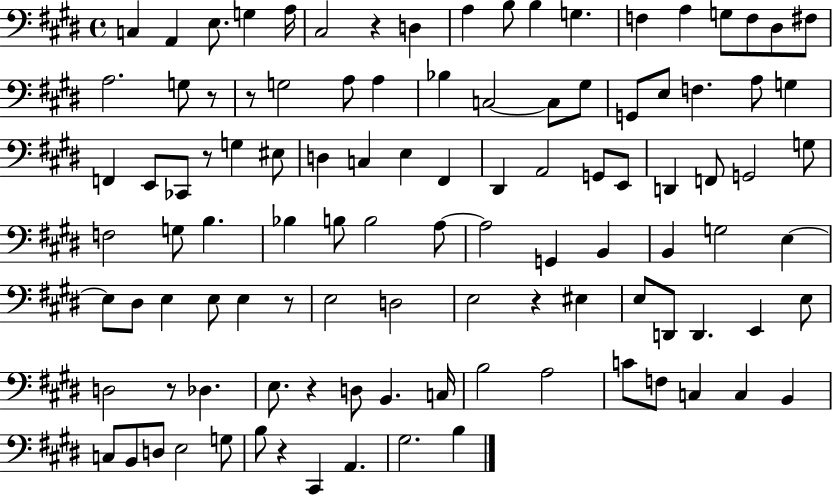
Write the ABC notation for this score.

X:1
T:
M:C
L:1/8
K:E clef=bass
=C,2 A,,2 E,3/2 =G,2 A,/2 | C,4 z2 =D,2 | A,2 B, B,2 =G,3 | =F,2 A,2 =G, =F, D, ^F, |
A,6 =G, z | z =G,4 A, A,2 | _B,2 =C,4- =C, G, | =G,, E, =F,3 A, =G,2 |
=F,,2 E,, _C,, z =G,2 ^E, | =D,2 =C,2 E,2 F,,2 | D,,2 A,,4 =G,, E,, | =D,,2 =F,, =G,,4 =G, |
=F,4 =G, B,3 | _B,2 =B, =B,4 A,- | A,4 =G,,2 B,,2 | B,,2 =G,4 E,2- |
E, D, E,2 E, E,2 z | E,4 =D,4 | E,4 z2 ^E,2 | E, =D,, =D,,3 E,,2 E, |
=D,4 z _D,3 | E,3/2 z2 =D, B,,3 =C,/2 | B,4 A,4 | =C =F, =C,2 =C,2 B,,2 |
=C, B,, =D, E,4 =G, | B, z2 C,,2 A,,3 | G,6 B,2 |]